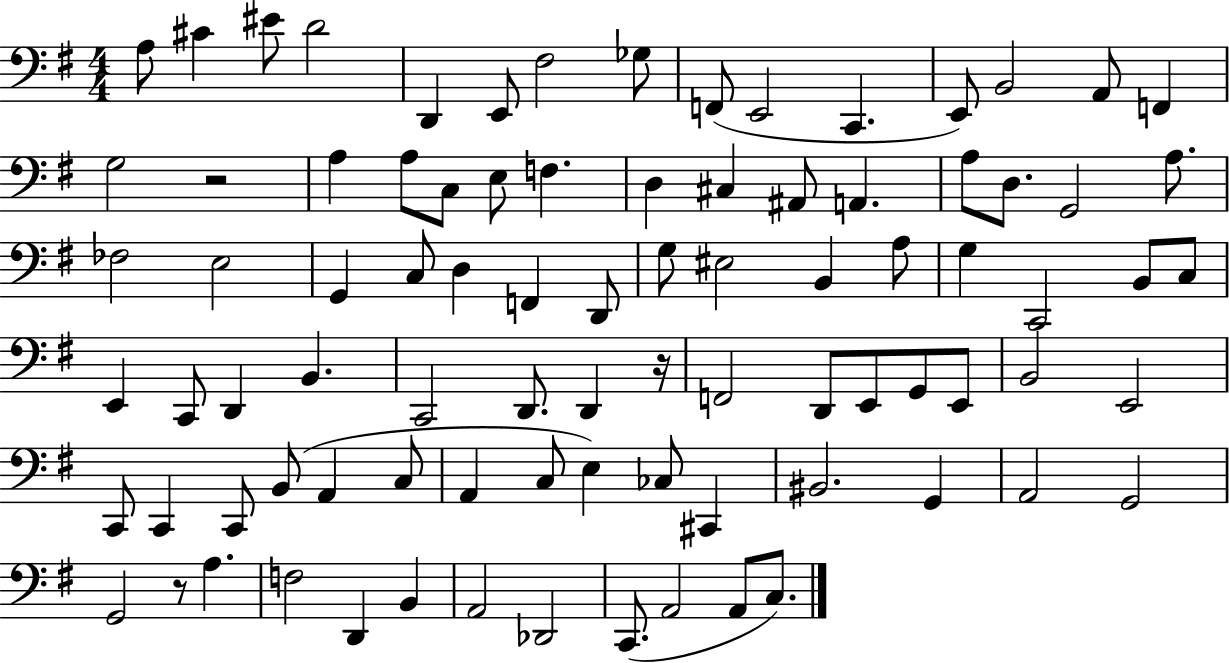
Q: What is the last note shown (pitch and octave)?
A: C3